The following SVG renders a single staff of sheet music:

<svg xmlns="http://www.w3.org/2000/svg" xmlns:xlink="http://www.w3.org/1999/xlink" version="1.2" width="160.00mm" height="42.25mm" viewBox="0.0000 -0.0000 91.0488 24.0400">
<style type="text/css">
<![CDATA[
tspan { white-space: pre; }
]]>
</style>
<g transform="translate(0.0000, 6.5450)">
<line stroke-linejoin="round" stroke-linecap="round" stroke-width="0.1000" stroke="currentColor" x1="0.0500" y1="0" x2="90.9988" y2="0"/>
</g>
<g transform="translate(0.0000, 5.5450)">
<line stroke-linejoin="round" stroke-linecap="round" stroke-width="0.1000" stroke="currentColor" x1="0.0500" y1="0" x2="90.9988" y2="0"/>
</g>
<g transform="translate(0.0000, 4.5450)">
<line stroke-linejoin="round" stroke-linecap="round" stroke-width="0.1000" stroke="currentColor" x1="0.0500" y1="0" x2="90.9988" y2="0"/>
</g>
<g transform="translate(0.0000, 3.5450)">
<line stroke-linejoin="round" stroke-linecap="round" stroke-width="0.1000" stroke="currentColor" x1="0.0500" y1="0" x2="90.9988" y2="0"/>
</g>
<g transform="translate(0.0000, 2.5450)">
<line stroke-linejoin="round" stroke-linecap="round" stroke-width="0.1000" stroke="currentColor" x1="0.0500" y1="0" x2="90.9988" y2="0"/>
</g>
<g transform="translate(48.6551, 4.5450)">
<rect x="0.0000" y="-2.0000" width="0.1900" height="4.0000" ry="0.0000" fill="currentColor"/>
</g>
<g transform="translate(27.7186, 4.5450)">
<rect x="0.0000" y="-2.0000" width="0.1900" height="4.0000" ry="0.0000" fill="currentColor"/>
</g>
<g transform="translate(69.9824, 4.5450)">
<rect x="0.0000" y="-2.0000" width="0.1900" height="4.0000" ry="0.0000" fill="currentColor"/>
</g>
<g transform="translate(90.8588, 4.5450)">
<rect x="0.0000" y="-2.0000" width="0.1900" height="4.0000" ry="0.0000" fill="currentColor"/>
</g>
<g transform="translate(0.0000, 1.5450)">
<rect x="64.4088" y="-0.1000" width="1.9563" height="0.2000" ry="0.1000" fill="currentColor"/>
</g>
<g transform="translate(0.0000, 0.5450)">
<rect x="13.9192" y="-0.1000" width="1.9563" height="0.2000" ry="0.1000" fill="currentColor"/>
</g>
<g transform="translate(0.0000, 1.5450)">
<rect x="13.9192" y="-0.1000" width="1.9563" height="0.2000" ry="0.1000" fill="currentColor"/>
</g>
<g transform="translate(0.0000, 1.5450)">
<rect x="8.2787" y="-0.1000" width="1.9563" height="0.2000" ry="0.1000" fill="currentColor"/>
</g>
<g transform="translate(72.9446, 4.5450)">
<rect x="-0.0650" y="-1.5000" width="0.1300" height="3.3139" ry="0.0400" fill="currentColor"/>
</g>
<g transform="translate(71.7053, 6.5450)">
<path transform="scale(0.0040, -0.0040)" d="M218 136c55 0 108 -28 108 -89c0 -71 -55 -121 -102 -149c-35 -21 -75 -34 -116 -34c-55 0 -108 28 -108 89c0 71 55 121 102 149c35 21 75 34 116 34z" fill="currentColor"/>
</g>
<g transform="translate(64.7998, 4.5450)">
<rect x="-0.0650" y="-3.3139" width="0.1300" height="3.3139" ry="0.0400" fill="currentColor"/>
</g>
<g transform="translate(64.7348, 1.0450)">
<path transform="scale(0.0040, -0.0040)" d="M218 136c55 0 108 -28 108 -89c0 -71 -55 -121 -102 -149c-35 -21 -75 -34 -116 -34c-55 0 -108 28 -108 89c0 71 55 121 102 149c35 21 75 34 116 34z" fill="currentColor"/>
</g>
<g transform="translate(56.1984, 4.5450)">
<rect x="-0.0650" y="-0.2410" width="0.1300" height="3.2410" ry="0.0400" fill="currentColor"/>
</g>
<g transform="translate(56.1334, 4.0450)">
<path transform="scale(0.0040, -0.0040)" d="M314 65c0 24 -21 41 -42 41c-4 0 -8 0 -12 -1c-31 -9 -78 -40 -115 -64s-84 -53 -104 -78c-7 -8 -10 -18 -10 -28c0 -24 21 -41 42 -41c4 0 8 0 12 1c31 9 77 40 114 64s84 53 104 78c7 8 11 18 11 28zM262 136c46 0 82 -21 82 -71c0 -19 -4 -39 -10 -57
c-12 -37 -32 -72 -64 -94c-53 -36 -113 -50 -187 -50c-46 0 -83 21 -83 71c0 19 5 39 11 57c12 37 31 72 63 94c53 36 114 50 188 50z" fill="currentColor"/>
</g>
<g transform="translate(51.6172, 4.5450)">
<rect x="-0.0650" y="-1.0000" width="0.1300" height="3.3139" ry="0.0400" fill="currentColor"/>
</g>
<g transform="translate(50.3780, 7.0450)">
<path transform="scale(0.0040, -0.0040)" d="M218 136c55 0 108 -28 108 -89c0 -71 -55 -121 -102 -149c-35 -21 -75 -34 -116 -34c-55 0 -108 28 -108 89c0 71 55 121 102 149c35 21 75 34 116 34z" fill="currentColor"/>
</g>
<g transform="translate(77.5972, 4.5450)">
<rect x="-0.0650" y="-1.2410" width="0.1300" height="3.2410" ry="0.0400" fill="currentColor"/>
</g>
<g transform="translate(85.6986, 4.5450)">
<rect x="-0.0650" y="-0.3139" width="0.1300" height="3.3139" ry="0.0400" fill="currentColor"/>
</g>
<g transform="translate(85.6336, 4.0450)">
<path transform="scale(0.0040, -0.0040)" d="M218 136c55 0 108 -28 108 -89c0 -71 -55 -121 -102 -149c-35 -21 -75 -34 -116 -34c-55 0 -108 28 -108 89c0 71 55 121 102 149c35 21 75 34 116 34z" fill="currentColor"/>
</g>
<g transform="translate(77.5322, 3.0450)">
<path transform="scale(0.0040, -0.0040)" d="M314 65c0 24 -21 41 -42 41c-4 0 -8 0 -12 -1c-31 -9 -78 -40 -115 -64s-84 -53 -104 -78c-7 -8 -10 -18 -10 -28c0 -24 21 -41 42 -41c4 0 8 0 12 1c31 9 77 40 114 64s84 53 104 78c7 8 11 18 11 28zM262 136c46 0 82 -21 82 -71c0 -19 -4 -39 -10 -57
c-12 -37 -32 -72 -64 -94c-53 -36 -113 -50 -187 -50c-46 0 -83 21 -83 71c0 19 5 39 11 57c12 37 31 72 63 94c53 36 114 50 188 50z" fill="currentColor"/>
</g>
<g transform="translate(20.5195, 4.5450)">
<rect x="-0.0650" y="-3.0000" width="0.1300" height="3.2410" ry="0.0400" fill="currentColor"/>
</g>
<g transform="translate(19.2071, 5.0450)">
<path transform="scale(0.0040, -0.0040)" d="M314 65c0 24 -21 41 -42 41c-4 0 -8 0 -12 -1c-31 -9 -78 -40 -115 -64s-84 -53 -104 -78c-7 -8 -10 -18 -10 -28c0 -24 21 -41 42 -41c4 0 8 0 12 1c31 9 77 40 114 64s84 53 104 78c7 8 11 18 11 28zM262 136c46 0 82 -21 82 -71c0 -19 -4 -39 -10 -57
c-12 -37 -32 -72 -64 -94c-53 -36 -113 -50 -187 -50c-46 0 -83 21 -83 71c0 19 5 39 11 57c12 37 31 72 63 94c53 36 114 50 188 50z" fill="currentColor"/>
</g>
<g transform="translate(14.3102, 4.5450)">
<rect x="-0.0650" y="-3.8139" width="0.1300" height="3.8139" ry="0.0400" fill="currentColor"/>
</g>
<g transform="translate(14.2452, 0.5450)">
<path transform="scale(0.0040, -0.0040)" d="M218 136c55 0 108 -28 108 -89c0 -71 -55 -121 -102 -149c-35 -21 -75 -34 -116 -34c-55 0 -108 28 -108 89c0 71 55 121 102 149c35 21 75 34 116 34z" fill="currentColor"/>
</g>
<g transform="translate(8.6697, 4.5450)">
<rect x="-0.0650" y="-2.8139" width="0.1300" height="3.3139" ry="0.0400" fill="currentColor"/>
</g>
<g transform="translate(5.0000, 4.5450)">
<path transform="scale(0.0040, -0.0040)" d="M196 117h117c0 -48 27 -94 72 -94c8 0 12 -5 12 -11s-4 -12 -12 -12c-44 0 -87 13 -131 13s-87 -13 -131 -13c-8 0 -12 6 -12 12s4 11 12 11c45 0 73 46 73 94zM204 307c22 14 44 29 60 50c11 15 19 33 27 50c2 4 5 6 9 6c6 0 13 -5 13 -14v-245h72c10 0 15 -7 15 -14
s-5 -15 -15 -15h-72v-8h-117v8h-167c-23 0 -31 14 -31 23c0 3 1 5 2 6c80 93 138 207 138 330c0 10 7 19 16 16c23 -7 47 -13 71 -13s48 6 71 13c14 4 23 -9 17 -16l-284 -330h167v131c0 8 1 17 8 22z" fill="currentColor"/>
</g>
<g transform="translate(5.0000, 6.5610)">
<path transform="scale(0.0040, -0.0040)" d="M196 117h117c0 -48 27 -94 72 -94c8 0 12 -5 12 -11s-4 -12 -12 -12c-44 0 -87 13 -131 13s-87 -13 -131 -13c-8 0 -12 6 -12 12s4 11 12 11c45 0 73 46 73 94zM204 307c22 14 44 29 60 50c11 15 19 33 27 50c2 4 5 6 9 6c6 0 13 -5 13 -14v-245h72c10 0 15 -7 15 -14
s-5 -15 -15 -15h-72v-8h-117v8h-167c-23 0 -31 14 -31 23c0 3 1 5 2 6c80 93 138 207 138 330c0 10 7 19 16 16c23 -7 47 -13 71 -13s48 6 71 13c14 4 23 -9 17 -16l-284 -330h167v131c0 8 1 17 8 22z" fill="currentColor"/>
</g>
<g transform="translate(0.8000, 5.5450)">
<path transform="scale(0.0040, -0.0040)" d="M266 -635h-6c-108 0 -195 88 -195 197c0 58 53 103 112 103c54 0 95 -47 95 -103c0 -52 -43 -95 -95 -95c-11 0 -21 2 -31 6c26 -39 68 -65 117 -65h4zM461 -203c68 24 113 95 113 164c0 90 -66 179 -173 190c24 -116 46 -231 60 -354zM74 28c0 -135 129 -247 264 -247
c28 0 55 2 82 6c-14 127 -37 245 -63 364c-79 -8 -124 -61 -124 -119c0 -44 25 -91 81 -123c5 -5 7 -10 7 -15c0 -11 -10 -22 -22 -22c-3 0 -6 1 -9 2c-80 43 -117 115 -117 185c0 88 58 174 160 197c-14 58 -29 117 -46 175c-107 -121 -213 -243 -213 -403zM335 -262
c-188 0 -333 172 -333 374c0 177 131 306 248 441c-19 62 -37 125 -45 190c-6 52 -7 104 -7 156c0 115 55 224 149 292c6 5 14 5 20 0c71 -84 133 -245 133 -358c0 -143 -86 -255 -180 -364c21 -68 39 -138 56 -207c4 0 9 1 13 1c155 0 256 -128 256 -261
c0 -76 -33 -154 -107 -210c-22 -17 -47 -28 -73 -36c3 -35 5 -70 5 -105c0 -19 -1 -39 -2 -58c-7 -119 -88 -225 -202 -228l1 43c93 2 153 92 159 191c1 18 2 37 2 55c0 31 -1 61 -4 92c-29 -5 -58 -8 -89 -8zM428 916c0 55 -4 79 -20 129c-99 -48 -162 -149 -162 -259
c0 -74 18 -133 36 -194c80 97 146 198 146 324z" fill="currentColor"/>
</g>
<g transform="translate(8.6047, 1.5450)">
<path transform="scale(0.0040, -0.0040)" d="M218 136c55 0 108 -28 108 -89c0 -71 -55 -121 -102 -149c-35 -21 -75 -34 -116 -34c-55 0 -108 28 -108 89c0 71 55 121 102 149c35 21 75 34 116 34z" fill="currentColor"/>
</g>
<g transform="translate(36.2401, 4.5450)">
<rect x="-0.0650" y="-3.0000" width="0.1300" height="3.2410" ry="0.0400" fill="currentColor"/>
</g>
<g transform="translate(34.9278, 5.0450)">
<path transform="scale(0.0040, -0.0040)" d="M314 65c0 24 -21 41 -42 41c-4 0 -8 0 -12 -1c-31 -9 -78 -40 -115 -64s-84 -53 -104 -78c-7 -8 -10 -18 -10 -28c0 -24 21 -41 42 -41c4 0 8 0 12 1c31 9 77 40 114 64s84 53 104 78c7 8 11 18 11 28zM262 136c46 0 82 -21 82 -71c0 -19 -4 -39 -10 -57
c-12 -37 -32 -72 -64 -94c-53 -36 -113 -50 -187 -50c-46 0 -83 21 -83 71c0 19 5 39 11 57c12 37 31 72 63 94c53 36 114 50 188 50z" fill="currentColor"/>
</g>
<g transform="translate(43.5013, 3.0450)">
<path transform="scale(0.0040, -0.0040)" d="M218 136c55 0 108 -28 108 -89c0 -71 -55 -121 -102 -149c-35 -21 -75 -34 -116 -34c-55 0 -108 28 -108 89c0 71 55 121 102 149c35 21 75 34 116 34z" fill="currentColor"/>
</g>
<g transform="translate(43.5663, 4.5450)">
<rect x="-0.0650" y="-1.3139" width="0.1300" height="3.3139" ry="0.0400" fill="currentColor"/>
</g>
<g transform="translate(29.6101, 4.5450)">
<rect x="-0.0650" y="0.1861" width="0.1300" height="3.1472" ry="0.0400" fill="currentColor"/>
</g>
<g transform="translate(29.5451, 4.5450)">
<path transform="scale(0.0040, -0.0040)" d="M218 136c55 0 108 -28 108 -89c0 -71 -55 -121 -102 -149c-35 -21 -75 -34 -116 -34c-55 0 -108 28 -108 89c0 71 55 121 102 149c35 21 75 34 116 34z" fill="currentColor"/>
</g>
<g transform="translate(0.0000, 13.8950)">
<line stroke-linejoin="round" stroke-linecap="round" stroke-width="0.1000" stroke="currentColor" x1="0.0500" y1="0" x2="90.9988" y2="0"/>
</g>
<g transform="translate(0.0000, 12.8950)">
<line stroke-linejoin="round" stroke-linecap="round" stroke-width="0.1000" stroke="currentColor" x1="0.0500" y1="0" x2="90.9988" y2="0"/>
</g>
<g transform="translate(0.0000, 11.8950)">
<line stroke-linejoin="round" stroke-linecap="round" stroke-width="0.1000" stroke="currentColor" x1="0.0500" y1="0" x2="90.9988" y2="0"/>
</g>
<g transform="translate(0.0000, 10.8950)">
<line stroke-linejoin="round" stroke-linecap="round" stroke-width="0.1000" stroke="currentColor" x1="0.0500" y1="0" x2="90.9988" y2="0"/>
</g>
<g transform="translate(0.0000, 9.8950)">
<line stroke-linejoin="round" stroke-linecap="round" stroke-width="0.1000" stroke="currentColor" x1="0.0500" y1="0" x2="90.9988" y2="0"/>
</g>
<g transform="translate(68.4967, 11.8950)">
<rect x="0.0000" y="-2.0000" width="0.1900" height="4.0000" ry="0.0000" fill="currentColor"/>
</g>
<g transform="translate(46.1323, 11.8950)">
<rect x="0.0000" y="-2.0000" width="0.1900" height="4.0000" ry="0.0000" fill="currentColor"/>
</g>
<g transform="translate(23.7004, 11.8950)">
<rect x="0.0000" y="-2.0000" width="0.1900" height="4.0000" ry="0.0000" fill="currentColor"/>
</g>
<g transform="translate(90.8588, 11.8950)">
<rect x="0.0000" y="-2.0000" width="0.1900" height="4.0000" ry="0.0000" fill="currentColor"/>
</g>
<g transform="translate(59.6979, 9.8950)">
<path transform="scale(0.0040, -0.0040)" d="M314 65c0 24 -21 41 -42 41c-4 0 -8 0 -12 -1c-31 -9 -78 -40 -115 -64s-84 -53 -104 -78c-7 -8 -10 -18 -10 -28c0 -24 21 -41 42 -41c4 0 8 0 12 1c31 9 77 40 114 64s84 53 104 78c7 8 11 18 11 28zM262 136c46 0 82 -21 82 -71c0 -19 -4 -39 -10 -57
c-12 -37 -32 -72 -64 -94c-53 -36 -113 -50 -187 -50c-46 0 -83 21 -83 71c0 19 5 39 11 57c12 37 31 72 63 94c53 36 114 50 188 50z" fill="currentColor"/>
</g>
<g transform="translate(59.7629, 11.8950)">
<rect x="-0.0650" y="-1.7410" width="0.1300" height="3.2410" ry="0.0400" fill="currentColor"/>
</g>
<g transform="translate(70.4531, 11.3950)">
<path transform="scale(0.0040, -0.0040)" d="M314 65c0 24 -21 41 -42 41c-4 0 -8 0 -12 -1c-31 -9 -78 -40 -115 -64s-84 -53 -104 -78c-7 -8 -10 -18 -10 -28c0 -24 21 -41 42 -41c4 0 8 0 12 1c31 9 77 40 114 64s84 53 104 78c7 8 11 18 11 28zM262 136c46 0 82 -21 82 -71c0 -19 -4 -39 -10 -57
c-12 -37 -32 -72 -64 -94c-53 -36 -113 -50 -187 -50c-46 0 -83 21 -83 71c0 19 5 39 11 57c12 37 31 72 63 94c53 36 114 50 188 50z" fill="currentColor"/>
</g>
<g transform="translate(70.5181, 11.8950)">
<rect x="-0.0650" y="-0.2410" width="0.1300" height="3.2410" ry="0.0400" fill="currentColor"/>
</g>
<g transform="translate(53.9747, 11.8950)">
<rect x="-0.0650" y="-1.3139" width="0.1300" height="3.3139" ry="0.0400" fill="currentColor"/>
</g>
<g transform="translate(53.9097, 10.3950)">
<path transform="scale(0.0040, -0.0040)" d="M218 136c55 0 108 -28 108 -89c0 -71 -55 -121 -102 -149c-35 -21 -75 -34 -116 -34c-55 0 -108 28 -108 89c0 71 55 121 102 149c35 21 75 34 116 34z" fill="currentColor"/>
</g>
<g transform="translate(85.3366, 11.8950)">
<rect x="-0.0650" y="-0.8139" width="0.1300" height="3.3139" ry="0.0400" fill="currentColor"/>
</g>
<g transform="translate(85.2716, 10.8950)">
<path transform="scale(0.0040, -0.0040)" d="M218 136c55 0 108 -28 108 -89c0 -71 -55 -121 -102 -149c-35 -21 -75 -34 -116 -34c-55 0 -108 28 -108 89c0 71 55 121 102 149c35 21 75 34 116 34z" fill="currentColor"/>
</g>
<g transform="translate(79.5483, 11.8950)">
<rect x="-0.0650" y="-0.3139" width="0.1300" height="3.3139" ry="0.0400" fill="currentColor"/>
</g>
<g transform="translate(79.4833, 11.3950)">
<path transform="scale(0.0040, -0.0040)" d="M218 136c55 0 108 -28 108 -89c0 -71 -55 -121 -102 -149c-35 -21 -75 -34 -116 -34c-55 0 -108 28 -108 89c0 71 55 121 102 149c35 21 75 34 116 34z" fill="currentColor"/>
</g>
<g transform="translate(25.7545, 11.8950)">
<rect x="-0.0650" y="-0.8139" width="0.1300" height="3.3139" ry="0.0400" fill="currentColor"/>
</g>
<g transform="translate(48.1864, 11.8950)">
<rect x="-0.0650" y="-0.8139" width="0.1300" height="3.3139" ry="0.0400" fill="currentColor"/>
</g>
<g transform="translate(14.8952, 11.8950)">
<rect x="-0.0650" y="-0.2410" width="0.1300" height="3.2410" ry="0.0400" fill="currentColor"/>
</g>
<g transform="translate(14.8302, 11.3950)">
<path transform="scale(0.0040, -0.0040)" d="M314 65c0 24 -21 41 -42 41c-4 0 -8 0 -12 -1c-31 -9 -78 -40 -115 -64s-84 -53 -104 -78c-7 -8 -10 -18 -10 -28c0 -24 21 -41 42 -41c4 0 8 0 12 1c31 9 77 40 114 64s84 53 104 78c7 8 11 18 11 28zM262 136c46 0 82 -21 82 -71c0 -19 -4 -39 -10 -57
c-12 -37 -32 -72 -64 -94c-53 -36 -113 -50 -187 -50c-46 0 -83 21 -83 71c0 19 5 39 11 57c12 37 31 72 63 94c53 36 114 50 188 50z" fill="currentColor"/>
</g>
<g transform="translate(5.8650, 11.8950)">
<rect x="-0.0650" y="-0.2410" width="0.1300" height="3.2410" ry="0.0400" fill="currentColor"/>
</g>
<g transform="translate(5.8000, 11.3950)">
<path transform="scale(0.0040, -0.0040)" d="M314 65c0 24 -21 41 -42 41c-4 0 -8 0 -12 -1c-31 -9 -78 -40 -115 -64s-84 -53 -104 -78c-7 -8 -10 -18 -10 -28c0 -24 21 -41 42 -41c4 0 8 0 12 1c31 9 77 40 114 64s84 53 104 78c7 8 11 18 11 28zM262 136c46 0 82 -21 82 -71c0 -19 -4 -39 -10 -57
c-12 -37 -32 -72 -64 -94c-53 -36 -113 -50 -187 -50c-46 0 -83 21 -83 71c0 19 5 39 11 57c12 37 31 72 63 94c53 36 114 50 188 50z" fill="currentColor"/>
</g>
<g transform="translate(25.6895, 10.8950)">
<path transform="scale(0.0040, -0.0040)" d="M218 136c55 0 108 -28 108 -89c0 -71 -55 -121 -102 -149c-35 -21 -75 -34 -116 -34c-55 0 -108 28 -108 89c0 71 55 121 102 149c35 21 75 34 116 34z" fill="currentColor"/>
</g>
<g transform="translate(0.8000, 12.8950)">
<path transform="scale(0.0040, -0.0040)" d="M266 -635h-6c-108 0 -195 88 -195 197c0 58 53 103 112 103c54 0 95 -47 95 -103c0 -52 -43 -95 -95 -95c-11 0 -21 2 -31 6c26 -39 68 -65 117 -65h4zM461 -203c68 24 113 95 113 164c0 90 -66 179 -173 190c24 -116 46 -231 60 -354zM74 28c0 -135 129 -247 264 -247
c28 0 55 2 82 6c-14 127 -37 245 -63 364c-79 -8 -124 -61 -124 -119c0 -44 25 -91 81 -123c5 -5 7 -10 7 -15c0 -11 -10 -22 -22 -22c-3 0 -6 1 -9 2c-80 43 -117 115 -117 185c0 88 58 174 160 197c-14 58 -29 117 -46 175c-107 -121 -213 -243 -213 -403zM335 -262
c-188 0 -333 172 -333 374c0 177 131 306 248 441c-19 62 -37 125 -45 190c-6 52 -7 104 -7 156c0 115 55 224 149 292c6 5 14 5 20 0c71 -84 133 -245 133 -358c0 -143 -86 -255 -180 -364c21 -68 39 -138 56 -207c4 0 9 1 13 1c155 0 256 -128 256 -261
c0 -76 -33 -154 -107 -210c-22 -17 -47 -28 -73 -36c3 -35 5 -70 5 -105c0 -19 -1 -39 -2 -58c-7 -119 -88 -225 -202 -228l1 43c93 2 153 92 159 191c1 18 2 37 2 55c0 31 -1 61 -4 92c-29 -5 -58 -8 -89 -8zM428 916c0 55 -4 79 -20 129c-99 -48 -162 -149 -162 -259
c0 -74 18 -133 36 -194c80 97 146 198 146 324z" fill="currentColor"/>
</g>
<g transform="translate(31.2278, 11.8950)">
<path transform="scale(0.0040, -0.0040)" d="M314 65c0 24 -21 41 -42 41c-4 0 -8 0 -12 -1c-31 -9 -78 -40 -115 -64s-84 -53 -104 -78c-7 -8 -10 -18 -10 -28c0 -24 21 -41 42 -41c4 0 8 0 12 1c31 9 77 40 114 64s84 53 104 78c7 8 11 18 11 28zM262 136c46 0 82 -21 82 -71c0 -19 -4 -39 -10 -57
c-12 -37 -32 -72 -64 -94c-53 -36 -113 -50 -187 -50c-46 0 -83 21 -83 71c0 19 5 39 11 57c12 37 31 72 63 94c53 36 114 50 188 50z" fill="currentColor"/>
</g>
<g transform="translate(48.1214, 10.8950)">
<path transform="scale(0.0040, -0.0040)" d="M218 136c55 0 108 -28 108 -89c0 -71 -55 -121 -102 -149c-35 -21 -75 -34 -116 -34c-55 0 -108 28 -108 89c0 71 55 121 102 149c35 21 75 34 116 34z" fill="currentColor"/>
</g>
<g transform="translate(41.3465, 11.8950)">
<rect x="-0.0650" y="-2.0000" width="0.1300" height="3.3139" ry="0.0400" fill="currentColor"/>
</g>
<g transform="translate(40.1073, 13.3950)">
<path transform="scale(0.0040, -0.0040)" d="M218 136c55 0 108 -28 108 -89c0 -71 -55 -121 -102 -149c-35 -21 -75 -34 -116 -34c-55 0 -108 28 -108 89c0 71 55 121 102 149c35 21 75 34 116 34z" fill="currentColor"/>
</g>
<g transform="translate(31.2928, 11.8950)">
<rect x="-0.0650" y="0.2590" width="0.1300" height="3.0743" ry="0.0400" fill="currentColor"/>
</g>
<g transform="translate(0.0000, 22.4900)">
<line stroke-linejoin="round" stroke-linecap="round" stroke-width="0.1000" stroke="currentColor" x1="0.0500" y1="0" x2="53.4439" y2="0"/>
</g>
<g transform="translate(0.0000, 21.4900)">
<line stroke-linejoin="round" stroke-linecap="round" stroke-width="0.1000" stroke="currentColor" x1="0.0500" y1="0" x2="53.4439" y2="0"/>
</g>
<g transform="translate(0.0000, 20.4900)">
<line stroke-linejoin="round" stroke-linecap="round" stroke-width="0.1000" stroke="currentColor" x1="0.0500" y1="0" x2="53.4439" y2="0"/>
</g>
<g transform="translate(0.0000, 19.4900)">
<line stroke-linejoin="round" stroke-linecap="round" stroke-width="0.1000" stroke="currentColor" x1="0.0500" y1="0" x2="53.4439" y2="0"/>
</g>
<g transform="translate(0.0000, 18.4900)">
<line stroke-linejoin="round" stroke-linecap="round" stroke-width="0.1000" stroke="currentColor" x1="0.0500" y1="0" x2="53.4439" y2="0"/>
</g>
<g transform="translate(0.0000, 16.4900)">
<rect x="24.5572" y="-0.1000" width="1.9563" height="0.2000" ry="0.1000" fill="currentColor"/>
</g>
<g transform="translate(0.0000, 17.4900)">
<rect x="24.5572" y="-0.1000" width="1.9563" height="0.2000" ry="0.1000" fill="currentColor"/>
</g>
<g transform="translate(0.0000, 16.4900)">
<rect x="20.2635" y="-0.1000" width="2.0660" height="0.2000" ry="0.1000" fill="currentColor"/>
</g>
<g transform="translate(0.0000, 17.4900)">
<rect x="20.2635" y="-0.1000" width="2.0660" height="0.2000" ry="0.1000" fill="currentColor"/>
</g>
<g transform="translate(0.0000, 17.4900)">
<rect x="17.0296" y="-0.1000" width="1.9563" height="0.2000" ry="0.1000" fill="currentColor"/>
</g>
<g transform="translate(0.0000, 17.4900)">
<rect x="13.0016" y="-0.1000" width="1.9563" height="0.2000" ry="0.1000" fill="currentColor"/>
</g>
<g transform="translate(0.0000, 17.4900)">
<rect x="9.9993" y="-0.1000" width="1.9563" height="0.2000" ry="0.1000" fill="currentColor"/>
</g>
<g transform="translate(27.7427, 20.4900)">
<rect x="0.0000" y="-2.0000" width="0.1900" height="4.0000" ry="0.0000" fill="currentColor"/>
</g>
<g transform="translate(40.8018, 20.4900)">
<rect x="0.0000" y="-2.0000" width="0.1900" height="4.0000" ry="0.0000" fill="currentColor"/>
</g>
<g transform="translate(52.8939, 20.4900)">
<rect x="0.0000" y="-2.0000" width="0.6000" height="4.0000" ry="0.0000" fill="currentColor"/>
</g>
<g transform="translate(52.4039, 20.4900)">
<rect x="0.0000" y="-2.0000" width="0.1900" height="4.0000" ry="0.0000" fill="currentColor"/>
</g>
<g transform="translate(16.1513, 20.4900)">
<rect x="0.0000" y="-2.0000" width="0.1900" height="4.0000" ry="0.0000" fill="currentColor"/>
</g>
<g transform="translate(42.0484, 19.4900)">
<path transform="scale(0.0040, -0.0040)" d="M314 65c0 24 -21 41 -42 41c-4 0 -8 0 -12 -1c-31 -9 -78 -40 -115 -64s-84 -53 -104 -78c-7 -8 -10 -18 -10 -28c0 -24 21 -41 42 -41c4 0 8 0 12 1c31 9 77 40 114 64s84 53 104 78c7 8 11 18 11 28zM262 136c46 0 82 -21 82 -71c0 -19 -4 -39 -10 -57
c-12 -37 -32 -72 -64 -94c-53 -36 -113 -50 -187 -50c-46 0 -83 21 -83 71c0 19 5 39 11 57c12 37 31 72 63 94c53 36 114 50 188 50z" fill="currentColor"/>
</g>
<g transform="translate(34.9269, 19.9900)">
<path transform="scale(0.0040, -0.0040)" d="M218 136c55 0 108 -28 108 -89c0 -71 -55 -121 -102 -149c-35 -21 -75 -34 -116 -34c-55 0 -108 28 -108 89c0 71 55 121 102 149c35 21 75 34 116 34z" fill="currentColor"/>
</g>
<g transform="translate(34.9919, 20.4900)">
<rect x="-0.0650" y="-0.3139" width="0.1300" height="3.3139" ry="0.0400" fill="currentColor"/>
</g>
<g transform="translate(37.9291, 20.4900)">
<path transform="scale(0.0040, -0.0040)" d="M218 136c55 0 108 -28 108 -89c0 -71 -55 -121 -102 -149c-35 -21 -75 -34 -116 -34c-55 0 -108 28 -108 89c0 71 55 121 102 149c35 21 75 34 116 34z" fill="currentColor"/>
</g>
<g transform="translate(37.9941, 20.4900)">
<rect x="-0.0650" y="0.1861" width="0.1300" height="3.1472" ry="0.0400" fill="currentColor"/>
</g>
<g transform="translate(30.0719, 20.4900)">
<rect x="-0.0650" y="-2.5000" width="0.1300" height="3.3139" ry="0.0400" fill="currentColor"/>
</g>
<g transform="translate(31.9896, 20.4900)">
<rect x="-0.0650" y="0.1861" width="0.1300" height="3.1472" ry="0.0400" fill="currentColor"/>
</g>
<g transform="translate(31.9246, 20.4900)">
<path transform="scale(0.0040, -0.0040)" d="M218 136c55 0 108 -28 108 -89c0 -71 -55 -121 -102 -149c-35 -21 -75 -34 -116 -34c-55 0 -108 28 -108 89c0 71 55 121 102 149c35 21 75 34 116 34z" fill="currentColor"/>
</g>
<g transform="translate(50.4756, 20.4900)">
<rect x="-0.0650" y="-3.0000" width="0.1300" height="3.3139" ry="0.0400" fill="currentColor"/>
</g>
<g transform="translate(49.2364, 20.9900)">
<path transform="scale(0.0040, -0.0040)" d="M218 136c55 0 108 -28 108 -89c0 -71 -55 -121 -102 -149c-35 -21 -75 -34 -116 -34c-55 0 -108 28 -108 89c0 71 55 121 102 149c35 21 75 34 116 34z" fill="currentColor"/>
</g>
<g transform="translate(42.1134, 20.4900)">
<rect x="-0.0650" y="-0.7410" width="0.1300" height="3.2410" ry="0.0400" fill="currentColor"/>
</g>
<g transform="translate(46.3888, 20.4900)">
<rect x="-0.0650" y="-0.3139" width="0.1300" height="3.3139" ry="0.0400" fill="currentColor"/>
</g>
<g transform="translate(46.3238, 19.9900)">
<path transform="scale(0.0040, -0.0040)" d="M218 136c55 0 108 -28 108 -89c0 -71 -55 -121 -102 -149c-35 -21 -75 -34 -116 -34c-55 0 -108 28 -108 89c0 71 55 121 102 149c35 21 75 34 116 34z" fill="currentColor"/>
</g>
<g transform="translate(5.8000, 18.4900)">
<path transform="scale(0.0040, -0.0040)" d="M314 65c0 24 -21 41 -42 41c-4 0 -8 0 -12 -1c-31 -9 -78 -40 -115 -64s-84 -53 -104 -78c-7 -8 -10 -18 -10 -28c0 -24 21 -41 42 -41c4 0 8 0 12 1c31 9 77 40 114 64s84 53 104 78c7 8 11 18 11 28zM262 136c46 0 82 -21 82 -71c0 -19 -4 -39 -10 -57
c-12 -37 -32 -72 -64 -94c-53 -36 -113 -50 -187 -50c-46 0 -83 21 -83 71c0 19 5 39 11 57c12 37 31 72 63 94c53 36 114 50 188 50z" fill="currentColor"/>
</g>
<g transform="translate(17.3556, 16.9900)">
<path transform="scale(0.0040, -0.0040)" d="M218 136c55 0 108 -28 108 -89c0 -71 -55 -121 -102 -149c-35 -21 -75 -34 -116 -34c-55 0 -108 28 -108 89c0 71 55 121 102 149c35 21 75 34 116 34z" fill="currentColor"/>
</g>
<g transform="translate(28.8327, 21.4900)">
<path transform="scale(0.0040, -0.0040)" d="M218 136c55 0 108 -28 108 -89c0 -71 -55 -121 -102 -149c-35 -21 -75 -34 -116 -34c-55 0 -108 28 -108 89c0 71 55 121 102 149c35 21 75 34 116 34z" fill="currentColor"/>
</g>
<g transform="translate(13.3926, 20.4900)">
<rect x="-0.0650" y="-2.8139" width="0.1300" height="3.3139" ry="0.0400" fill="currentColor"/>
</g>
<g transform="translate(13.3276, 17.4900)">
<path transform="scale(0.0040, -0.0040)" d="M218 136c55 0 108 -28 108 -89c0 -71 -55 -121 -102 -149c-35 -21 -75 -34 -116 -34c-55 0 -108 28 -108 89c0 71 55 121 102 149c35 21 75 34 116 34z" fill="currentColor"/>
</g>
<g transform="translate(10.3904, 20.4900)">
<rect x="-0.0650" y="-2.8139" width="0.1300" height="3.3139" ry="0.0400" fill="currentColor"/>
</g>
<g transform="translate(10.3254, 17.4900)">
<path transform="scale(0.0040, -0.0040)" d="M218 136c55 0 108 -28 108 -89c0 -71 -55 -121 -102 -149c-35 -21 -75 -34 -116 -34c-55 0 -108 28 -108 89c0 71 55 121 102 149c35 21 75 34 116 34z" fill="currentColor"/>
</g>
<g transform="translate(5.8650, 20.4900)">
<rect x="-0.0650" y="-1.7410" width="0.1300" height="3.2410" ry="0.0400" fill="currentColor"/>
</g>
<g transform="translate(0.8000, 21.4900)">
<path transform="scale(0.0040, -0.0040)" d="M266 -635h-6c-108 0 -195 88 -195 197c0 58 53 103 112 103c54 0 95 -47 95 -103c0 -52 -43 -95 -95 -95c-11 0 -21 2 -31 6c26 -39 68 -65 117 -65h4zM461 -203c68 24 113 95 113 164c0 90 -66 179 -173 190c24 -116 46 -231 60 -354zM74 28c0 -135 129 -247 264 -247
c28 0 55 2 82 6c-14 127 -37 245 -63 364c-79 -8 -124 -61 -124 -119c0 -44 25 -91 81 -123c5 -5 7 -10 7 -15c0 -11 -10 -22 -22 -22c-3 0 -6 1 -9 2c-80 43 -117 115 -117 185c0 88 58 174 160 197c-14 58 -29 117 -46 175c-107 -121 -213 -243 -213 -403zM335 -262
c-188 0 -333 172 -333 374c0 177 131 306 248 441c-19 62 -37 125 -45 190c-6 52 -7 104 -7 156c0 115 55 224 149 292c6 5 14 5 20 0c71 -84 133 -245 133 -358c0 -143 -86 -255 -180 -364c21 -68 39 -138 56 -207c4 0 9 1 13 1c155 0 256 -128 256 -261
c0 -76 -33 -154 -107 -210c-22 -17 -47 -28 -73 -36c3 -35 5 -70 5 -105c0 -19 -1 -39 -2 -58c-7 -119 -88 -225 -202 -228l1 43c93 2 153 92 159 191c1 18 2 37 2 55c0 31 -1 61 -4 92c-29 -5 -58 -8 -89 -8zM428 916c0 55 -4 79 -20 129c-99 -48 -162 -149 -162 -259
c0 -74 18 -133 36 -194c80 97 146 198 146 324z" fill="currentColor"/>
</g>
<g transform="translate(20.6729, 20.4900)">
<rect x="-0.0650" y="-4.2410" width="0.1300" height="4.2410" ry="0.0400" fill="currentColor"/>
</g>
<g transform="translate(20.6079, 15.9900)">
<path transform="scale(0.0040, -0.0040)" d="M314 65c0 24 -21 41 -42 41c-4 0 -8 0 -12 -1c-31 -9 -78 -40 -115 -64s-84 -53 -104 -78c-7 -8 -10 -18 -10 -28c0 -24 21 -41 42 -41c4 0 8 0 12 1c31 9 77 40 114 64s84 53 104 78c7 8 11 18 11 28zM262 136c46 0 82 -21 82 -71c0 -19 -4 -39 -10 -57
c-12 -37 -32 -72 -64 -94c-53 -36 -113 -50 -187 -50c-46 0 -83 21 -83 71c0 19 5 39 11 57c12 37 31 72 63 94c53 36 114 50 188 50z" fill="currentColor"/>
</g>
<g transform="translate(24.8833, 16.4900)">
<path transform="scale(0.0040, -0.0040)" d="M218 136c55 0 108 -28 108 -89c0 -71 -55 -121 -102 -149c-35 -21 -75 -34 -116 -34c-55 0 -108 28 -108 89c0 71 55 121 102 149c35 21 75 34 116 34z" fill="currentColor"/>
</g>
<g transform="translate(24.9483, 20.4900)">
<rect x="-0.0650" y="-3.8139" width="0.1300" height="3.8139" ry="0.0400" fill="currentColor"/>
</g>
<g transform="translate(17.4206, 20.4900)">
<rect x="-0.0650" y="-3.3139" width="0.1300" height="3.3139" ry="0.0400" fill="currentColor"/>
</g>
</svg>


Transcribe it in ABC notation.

X:1
T:
M:4/4
L:1/8
K:C
a2 c'2 A4 | B2 A4 e2 | D2 c4 b2 | E2 e4 c2 |
c4 c4 | d2 B4 F2 | d2 e2 f4 | c4 c2 d2 |
f4 a2 a2 | b2 d'4 c'2 | G2 B2 c2 B2 | d4 c2 A2 |]